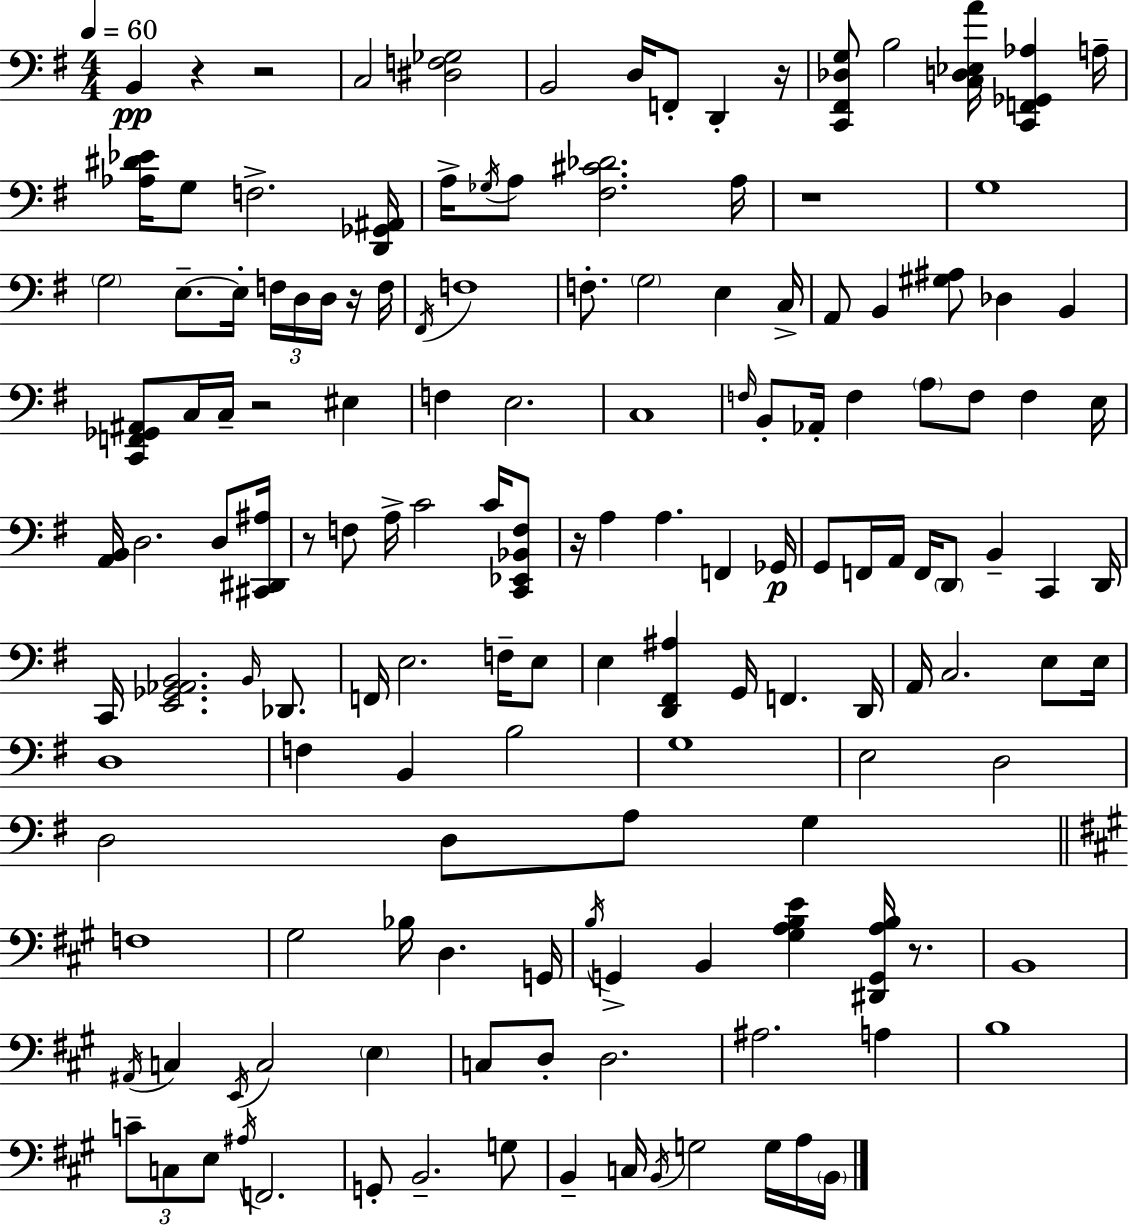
X:1
T:
M:4/4
L:1/8
Q:1/4=60
K:Em clef=bass
!pp!B,,2 z2 z4 | C,4 [^D,=F,_G,]4 | B,,4 D,/2 .=F,, .D,,2 z/2 | [C,,F,,_D,G,] B,4 [C,=D,_E,A]/2 [C,,=F,,_G,,_A,]2 !tenuto!=A,/2 |
[_A,^D_E]/2 G, !accent!=F,6 [=D,,_G,,^A,,]/2 | !accent!A,/2 {/_G,/2} A, [F,^C_D]6 A,/2 | z8 | G,8 |
G,4 !tenuto!E,3/2- .E,/2 (3=F,/2 D,/2 D,/2 z/2 =F,/2 | {/F,,/2} =F,8 | .=F,3/2 G,4 E,2 !accent!C,/2 | A,, B,,2 [^G,^A,] _D,2 B,,2 |
[C,,=F,,_G,,^A,,] C,/2 !tenuto!C,/2 z4 ^E,2 | =F,2 E,6 | C,8 | {=F,/2} .B,, ._A,,/2 =F,2 =A, =F, =F,2 E,/2 |
[A,,B,,]/2 D,6 D, [^C,,^D,,^A,]/2 | z =F, !accent!A,/2 C4 C/2 [C,,_E,,_B,,=F,] | z/2 A,2 A,3 =F,,2 !p!_G,,/2 | G,, =F,,/2 A,,/2 =F,,/2 D,, !tenuto!B,,2 C,,2 D,,/2 |
C,,/2 [E,,_G,,_A,,B,,]6 {B,,/2} _D,,3/2 | =F,,/2 E,6 !tenuto!=F,/2 E, | E,2 [D,,F,,^A,]2 G,,/2 =F,,3 D,,/2 | A,,/2 C,6 E, E,/2 |
D,8 | =F,2 B,,2 B,4 | G,8 | E,4 D,4 |
D,4 D, A, G,2 ||
K:A clef=bass
=F,8 | G,4 _B,/2 D,3 =G,,/2 | {/B,/2} !accent!=G,,2 B,,2 [^G,A,B,E]2 [^D,,=G,,A,B,]/2 z3/2 | B,,8 |
{/^A,,/2} =C,2 {/E,,/2} =C,4 E,2 | =C, .D, D,6 | ^A,6 =A,2 | B,8 |
(3!tenuto!=C =C, E, {/^A,/2} =F,,6 | .=G,, !tenuto!B,,6 =G, | !tenuto!B,,2 =C,/2 {/B,,/2} =G,4 =G,/2 A,/2 B,,/2 |]